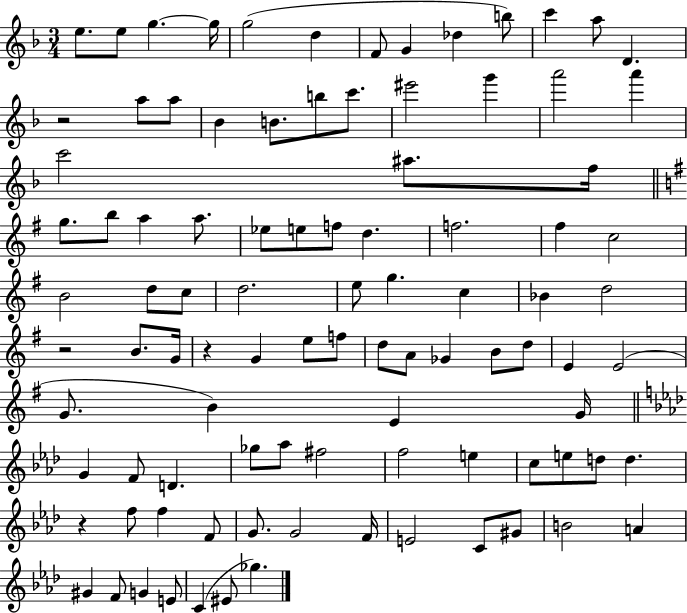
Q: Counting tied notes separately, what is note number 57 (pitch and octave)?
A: E4